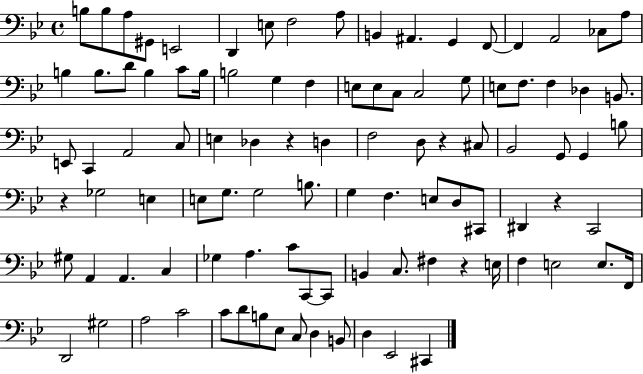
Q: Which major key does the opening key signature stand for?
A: Bb major